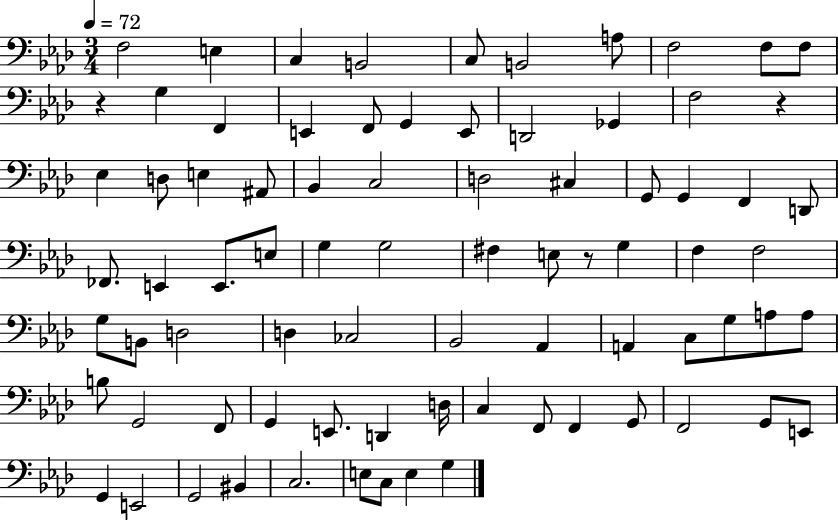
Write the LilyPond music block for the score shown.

{
  \clef bass
  \numericTimeSignature
  \time 3/4
  \key aes \major
  \tempo 4 = 72
  f2 e4 | c4 b,2 | c8 b,2 a8 | f2 f8 f8 | \break r4 g4 f,4 | e,4 f,8 g,4 e,8 | d,2 ges,4 | f2 r4 | \break ees4 d8 e4 ais,8 | bes,4 c2 | d2 cis4 | g,8 g,4 f,4 d,8 | \break fes,8. e,4 e,8. e8 | g4 g2 | fis4 e8 r8 g4 | f4 f2 | \break g8 b,8 d2 | d4 ces2 | bes,2 aes,4 | a,4 c8 g8 a8 a8 | \break b8 g,2 f,8 | g,4 e,8. d,4 d16 | c4 f,8 f,4 g,8 | f,2 g,8 e,8 | \break g,4 e,2 | g,2 bis,4 | c2. | e8 c8 e4 g4 | \break \bar "|."
}